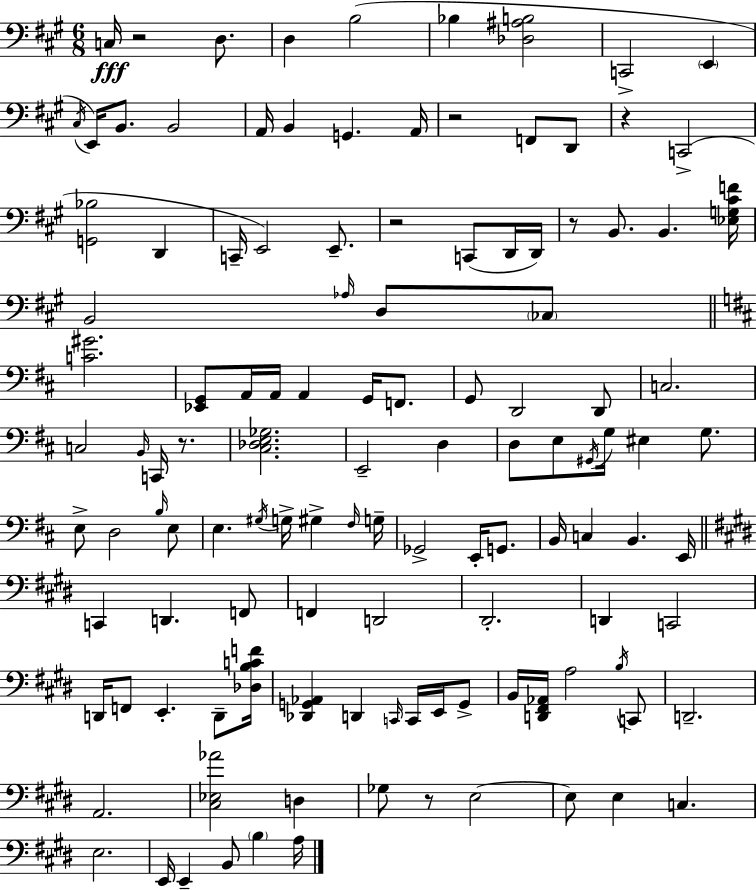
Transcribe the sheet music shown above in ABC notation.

X:1
T:
M:6/8
L:1/8
K:A clef=bass
!fff!=C,/2 z4 D,3/2 | D,2 (B,4 | _B,2 [_D,^A,=B,]4 | !accent!=C,,4 E,,2 |
{/C,/2} E,,/2) B,,3/2 B,,4 | A,,/2 B,,2 =G,,3 A,,/2 | z4 =F,, D,, | z2 (!accent!=C,,4 |
[=G,,_B,]4 D,,2 | !tenuto!=C,,/2 E,,4) !tenuto!E,,3/2 | z4 (=C,, D,,/2 D,,/2) | z B,,3/2 B,,3 [_E,=G,C=F]/2 |
B,,4 {_A,/2} D, _C, ||
K:Bm clef=bass
[=C^G]6 | [_E,,G,,] A,,/2 A,,/2 A,,2 G,,/2 =F,,3/2 | G,, D,,4 D,, | =C,6 |
=C,4 {B,,/2} =C,,/2 z3/2 | [C,_D,E,_G,]6 | !tenuto!E,,4 D,2 | D, E, {/^G,,/2} =G,/2 ^E,2 =G,3/2 |
!accent!E, D,4 {B,/2} E, | E,3 {/^G,/2} !accent!=G,/2 !accent!^G,2 {F,/2} !tenuto!=G,/2 | !accent!_G,,4 .E,,/2 =G,,3/2 | B,,/2 =C,2 B,,3 E,,/2 ||
K:E clef=bass
=C,,2 =D,,3 =F,, | =F,,2 =D,,4 | .D,,6 | =D,,2 =C,,4 |
=D,,/2 =F,, .E,,3 !tenuto!=D,, [_D,B,=C=F]/2 | [_D,,=G,,_A,,]2 =D,,2 {=C,,/2} =C,,/2 E,,/2 !accent!=G,, | B,,/2 [=D,,F,,_A,,]/2 =A,4 {/B,/2} =C,, | !tenuto!=D,,6 |
A,,6 | [C,_E,_A]4 =D,2 | _G, z E,4- | E, E,2 =C,3 |
E,6 | E,,/2 !tenuto!E,,2 B,, B,2 A,/2 |]